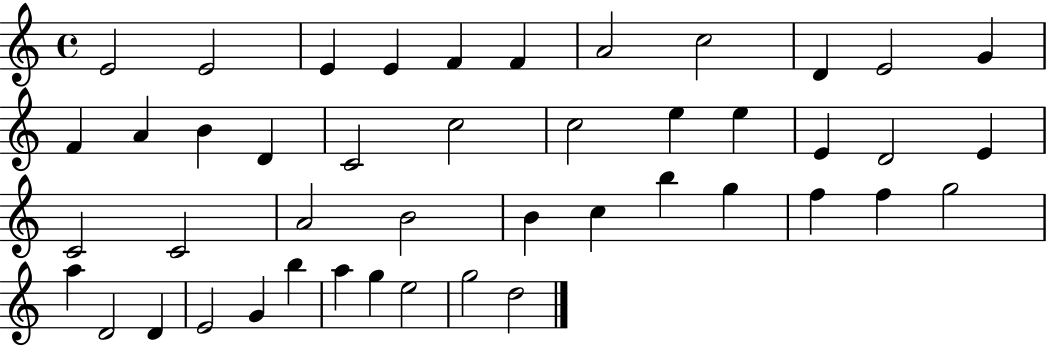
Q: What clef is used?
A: treble